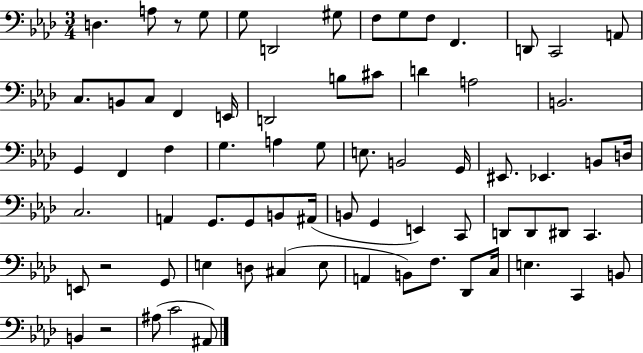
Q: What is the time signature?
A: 3/4